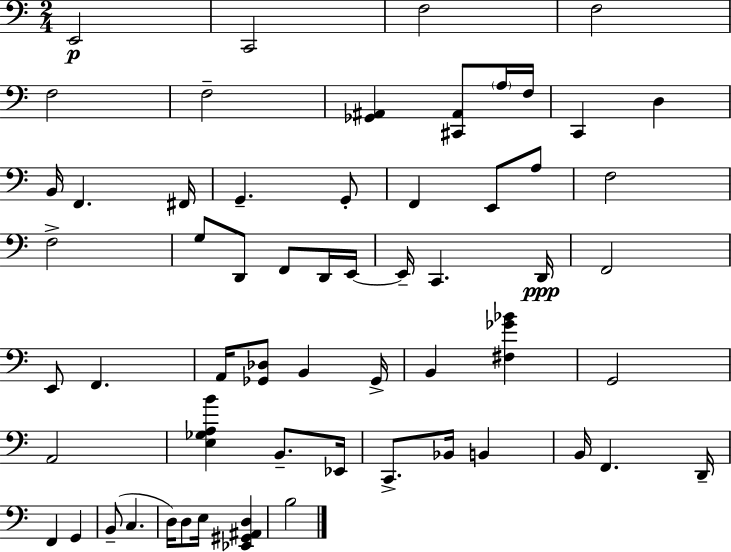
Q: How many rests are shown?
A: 0